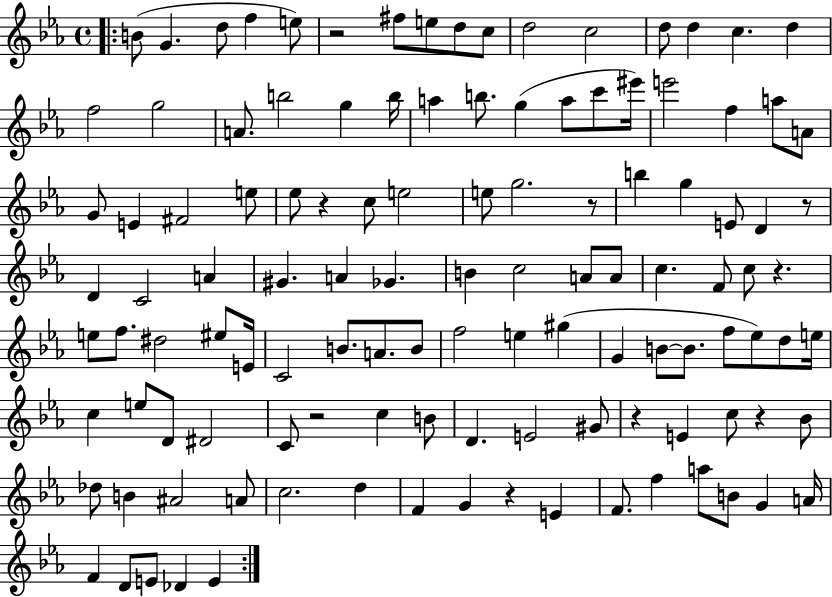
X:1
T:
M:C
L:1/8
K:Eb
|: (=B G3 d f2 =e) | z4 ^f =e d c | d4 c4 | d d2 c3 d2 |
f4 g4 | =A3/2 =b4 g2 =b/2 | =a2 =b3/2 (g2 =a c' ^e'/2) | =e'4 f2 =a =A |
G =E2 ^F4 =e | e z2 c =e4 | =e g6 z | =b2 g2 =E D2 z |
D2 C4 =A2 | ^G3 =A2 _G3 | =B2 c4 =A =A | c3 F c z3 |
=e f3/2 ^d4 ^e =E/2 | C4 =B3/2 =A3/2 =B | f4 =e2 (^g2 | G2 =B- =B3/2 f e) d =e/2 |
c2 =e D ^D4 | C z4 c2 =B | D3 =E4 ^G | z2 =E2 c z2 B |
_d =B2 ^A4 =A | c6 d2 | F2 G2 z2 =E2 | F3/2 f2 =a =B G2 =A/2 |
F2 D =E _D2 =E2 :|